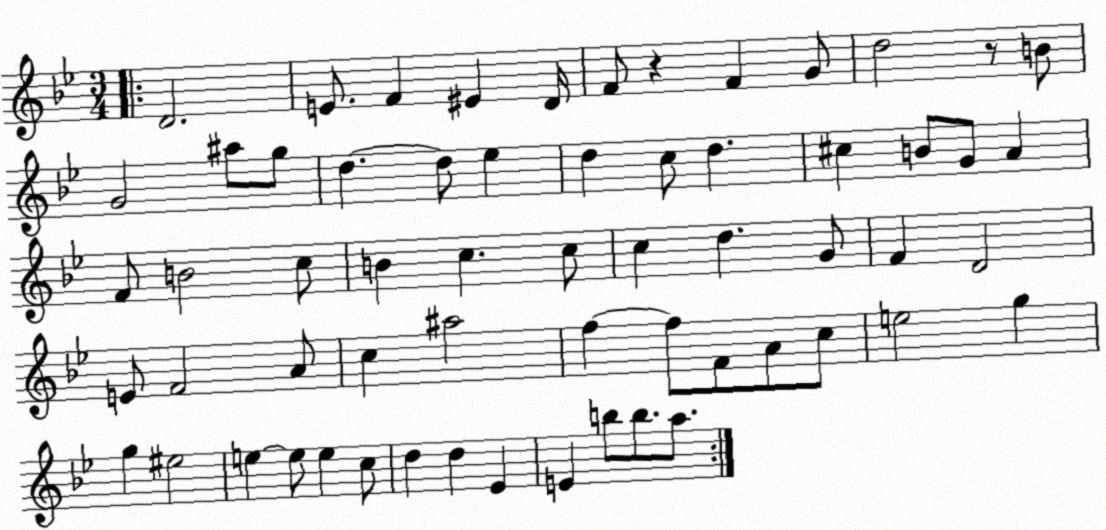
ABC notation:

X:1
T:
M:3/4
L:1/8
K:Bb
|: D6 | =E3/2 F2 ^E2 D/2 | F z2 F2 G | d4 z =B |
G4 ^a g | d3- d e2 | d2 c d3 | ^c2 =B G A2 |
F =B4 c | =B2 c3 c | c2 d3 G | F2 D4 |
=E F4 A | c2 ^a4 | f2- f F A c | =e4 g2 |
g2 ^e4 | =e2- =e =e2 c | d2 d2 E2 | =E2 =b =b3/2 a3/2 :|